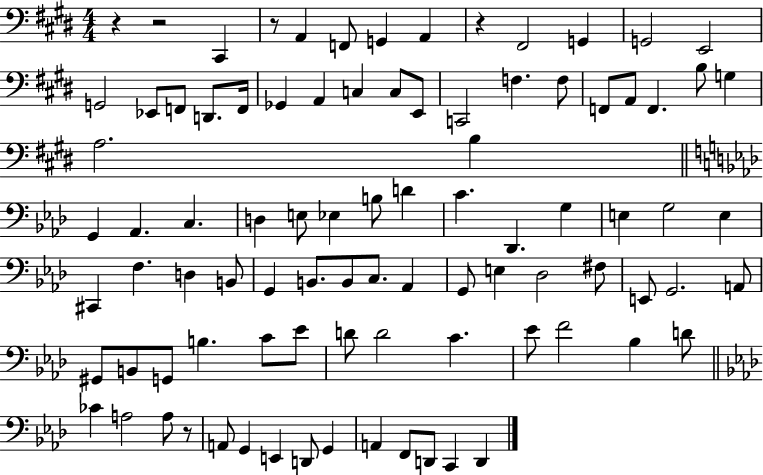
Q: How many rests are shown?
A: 5